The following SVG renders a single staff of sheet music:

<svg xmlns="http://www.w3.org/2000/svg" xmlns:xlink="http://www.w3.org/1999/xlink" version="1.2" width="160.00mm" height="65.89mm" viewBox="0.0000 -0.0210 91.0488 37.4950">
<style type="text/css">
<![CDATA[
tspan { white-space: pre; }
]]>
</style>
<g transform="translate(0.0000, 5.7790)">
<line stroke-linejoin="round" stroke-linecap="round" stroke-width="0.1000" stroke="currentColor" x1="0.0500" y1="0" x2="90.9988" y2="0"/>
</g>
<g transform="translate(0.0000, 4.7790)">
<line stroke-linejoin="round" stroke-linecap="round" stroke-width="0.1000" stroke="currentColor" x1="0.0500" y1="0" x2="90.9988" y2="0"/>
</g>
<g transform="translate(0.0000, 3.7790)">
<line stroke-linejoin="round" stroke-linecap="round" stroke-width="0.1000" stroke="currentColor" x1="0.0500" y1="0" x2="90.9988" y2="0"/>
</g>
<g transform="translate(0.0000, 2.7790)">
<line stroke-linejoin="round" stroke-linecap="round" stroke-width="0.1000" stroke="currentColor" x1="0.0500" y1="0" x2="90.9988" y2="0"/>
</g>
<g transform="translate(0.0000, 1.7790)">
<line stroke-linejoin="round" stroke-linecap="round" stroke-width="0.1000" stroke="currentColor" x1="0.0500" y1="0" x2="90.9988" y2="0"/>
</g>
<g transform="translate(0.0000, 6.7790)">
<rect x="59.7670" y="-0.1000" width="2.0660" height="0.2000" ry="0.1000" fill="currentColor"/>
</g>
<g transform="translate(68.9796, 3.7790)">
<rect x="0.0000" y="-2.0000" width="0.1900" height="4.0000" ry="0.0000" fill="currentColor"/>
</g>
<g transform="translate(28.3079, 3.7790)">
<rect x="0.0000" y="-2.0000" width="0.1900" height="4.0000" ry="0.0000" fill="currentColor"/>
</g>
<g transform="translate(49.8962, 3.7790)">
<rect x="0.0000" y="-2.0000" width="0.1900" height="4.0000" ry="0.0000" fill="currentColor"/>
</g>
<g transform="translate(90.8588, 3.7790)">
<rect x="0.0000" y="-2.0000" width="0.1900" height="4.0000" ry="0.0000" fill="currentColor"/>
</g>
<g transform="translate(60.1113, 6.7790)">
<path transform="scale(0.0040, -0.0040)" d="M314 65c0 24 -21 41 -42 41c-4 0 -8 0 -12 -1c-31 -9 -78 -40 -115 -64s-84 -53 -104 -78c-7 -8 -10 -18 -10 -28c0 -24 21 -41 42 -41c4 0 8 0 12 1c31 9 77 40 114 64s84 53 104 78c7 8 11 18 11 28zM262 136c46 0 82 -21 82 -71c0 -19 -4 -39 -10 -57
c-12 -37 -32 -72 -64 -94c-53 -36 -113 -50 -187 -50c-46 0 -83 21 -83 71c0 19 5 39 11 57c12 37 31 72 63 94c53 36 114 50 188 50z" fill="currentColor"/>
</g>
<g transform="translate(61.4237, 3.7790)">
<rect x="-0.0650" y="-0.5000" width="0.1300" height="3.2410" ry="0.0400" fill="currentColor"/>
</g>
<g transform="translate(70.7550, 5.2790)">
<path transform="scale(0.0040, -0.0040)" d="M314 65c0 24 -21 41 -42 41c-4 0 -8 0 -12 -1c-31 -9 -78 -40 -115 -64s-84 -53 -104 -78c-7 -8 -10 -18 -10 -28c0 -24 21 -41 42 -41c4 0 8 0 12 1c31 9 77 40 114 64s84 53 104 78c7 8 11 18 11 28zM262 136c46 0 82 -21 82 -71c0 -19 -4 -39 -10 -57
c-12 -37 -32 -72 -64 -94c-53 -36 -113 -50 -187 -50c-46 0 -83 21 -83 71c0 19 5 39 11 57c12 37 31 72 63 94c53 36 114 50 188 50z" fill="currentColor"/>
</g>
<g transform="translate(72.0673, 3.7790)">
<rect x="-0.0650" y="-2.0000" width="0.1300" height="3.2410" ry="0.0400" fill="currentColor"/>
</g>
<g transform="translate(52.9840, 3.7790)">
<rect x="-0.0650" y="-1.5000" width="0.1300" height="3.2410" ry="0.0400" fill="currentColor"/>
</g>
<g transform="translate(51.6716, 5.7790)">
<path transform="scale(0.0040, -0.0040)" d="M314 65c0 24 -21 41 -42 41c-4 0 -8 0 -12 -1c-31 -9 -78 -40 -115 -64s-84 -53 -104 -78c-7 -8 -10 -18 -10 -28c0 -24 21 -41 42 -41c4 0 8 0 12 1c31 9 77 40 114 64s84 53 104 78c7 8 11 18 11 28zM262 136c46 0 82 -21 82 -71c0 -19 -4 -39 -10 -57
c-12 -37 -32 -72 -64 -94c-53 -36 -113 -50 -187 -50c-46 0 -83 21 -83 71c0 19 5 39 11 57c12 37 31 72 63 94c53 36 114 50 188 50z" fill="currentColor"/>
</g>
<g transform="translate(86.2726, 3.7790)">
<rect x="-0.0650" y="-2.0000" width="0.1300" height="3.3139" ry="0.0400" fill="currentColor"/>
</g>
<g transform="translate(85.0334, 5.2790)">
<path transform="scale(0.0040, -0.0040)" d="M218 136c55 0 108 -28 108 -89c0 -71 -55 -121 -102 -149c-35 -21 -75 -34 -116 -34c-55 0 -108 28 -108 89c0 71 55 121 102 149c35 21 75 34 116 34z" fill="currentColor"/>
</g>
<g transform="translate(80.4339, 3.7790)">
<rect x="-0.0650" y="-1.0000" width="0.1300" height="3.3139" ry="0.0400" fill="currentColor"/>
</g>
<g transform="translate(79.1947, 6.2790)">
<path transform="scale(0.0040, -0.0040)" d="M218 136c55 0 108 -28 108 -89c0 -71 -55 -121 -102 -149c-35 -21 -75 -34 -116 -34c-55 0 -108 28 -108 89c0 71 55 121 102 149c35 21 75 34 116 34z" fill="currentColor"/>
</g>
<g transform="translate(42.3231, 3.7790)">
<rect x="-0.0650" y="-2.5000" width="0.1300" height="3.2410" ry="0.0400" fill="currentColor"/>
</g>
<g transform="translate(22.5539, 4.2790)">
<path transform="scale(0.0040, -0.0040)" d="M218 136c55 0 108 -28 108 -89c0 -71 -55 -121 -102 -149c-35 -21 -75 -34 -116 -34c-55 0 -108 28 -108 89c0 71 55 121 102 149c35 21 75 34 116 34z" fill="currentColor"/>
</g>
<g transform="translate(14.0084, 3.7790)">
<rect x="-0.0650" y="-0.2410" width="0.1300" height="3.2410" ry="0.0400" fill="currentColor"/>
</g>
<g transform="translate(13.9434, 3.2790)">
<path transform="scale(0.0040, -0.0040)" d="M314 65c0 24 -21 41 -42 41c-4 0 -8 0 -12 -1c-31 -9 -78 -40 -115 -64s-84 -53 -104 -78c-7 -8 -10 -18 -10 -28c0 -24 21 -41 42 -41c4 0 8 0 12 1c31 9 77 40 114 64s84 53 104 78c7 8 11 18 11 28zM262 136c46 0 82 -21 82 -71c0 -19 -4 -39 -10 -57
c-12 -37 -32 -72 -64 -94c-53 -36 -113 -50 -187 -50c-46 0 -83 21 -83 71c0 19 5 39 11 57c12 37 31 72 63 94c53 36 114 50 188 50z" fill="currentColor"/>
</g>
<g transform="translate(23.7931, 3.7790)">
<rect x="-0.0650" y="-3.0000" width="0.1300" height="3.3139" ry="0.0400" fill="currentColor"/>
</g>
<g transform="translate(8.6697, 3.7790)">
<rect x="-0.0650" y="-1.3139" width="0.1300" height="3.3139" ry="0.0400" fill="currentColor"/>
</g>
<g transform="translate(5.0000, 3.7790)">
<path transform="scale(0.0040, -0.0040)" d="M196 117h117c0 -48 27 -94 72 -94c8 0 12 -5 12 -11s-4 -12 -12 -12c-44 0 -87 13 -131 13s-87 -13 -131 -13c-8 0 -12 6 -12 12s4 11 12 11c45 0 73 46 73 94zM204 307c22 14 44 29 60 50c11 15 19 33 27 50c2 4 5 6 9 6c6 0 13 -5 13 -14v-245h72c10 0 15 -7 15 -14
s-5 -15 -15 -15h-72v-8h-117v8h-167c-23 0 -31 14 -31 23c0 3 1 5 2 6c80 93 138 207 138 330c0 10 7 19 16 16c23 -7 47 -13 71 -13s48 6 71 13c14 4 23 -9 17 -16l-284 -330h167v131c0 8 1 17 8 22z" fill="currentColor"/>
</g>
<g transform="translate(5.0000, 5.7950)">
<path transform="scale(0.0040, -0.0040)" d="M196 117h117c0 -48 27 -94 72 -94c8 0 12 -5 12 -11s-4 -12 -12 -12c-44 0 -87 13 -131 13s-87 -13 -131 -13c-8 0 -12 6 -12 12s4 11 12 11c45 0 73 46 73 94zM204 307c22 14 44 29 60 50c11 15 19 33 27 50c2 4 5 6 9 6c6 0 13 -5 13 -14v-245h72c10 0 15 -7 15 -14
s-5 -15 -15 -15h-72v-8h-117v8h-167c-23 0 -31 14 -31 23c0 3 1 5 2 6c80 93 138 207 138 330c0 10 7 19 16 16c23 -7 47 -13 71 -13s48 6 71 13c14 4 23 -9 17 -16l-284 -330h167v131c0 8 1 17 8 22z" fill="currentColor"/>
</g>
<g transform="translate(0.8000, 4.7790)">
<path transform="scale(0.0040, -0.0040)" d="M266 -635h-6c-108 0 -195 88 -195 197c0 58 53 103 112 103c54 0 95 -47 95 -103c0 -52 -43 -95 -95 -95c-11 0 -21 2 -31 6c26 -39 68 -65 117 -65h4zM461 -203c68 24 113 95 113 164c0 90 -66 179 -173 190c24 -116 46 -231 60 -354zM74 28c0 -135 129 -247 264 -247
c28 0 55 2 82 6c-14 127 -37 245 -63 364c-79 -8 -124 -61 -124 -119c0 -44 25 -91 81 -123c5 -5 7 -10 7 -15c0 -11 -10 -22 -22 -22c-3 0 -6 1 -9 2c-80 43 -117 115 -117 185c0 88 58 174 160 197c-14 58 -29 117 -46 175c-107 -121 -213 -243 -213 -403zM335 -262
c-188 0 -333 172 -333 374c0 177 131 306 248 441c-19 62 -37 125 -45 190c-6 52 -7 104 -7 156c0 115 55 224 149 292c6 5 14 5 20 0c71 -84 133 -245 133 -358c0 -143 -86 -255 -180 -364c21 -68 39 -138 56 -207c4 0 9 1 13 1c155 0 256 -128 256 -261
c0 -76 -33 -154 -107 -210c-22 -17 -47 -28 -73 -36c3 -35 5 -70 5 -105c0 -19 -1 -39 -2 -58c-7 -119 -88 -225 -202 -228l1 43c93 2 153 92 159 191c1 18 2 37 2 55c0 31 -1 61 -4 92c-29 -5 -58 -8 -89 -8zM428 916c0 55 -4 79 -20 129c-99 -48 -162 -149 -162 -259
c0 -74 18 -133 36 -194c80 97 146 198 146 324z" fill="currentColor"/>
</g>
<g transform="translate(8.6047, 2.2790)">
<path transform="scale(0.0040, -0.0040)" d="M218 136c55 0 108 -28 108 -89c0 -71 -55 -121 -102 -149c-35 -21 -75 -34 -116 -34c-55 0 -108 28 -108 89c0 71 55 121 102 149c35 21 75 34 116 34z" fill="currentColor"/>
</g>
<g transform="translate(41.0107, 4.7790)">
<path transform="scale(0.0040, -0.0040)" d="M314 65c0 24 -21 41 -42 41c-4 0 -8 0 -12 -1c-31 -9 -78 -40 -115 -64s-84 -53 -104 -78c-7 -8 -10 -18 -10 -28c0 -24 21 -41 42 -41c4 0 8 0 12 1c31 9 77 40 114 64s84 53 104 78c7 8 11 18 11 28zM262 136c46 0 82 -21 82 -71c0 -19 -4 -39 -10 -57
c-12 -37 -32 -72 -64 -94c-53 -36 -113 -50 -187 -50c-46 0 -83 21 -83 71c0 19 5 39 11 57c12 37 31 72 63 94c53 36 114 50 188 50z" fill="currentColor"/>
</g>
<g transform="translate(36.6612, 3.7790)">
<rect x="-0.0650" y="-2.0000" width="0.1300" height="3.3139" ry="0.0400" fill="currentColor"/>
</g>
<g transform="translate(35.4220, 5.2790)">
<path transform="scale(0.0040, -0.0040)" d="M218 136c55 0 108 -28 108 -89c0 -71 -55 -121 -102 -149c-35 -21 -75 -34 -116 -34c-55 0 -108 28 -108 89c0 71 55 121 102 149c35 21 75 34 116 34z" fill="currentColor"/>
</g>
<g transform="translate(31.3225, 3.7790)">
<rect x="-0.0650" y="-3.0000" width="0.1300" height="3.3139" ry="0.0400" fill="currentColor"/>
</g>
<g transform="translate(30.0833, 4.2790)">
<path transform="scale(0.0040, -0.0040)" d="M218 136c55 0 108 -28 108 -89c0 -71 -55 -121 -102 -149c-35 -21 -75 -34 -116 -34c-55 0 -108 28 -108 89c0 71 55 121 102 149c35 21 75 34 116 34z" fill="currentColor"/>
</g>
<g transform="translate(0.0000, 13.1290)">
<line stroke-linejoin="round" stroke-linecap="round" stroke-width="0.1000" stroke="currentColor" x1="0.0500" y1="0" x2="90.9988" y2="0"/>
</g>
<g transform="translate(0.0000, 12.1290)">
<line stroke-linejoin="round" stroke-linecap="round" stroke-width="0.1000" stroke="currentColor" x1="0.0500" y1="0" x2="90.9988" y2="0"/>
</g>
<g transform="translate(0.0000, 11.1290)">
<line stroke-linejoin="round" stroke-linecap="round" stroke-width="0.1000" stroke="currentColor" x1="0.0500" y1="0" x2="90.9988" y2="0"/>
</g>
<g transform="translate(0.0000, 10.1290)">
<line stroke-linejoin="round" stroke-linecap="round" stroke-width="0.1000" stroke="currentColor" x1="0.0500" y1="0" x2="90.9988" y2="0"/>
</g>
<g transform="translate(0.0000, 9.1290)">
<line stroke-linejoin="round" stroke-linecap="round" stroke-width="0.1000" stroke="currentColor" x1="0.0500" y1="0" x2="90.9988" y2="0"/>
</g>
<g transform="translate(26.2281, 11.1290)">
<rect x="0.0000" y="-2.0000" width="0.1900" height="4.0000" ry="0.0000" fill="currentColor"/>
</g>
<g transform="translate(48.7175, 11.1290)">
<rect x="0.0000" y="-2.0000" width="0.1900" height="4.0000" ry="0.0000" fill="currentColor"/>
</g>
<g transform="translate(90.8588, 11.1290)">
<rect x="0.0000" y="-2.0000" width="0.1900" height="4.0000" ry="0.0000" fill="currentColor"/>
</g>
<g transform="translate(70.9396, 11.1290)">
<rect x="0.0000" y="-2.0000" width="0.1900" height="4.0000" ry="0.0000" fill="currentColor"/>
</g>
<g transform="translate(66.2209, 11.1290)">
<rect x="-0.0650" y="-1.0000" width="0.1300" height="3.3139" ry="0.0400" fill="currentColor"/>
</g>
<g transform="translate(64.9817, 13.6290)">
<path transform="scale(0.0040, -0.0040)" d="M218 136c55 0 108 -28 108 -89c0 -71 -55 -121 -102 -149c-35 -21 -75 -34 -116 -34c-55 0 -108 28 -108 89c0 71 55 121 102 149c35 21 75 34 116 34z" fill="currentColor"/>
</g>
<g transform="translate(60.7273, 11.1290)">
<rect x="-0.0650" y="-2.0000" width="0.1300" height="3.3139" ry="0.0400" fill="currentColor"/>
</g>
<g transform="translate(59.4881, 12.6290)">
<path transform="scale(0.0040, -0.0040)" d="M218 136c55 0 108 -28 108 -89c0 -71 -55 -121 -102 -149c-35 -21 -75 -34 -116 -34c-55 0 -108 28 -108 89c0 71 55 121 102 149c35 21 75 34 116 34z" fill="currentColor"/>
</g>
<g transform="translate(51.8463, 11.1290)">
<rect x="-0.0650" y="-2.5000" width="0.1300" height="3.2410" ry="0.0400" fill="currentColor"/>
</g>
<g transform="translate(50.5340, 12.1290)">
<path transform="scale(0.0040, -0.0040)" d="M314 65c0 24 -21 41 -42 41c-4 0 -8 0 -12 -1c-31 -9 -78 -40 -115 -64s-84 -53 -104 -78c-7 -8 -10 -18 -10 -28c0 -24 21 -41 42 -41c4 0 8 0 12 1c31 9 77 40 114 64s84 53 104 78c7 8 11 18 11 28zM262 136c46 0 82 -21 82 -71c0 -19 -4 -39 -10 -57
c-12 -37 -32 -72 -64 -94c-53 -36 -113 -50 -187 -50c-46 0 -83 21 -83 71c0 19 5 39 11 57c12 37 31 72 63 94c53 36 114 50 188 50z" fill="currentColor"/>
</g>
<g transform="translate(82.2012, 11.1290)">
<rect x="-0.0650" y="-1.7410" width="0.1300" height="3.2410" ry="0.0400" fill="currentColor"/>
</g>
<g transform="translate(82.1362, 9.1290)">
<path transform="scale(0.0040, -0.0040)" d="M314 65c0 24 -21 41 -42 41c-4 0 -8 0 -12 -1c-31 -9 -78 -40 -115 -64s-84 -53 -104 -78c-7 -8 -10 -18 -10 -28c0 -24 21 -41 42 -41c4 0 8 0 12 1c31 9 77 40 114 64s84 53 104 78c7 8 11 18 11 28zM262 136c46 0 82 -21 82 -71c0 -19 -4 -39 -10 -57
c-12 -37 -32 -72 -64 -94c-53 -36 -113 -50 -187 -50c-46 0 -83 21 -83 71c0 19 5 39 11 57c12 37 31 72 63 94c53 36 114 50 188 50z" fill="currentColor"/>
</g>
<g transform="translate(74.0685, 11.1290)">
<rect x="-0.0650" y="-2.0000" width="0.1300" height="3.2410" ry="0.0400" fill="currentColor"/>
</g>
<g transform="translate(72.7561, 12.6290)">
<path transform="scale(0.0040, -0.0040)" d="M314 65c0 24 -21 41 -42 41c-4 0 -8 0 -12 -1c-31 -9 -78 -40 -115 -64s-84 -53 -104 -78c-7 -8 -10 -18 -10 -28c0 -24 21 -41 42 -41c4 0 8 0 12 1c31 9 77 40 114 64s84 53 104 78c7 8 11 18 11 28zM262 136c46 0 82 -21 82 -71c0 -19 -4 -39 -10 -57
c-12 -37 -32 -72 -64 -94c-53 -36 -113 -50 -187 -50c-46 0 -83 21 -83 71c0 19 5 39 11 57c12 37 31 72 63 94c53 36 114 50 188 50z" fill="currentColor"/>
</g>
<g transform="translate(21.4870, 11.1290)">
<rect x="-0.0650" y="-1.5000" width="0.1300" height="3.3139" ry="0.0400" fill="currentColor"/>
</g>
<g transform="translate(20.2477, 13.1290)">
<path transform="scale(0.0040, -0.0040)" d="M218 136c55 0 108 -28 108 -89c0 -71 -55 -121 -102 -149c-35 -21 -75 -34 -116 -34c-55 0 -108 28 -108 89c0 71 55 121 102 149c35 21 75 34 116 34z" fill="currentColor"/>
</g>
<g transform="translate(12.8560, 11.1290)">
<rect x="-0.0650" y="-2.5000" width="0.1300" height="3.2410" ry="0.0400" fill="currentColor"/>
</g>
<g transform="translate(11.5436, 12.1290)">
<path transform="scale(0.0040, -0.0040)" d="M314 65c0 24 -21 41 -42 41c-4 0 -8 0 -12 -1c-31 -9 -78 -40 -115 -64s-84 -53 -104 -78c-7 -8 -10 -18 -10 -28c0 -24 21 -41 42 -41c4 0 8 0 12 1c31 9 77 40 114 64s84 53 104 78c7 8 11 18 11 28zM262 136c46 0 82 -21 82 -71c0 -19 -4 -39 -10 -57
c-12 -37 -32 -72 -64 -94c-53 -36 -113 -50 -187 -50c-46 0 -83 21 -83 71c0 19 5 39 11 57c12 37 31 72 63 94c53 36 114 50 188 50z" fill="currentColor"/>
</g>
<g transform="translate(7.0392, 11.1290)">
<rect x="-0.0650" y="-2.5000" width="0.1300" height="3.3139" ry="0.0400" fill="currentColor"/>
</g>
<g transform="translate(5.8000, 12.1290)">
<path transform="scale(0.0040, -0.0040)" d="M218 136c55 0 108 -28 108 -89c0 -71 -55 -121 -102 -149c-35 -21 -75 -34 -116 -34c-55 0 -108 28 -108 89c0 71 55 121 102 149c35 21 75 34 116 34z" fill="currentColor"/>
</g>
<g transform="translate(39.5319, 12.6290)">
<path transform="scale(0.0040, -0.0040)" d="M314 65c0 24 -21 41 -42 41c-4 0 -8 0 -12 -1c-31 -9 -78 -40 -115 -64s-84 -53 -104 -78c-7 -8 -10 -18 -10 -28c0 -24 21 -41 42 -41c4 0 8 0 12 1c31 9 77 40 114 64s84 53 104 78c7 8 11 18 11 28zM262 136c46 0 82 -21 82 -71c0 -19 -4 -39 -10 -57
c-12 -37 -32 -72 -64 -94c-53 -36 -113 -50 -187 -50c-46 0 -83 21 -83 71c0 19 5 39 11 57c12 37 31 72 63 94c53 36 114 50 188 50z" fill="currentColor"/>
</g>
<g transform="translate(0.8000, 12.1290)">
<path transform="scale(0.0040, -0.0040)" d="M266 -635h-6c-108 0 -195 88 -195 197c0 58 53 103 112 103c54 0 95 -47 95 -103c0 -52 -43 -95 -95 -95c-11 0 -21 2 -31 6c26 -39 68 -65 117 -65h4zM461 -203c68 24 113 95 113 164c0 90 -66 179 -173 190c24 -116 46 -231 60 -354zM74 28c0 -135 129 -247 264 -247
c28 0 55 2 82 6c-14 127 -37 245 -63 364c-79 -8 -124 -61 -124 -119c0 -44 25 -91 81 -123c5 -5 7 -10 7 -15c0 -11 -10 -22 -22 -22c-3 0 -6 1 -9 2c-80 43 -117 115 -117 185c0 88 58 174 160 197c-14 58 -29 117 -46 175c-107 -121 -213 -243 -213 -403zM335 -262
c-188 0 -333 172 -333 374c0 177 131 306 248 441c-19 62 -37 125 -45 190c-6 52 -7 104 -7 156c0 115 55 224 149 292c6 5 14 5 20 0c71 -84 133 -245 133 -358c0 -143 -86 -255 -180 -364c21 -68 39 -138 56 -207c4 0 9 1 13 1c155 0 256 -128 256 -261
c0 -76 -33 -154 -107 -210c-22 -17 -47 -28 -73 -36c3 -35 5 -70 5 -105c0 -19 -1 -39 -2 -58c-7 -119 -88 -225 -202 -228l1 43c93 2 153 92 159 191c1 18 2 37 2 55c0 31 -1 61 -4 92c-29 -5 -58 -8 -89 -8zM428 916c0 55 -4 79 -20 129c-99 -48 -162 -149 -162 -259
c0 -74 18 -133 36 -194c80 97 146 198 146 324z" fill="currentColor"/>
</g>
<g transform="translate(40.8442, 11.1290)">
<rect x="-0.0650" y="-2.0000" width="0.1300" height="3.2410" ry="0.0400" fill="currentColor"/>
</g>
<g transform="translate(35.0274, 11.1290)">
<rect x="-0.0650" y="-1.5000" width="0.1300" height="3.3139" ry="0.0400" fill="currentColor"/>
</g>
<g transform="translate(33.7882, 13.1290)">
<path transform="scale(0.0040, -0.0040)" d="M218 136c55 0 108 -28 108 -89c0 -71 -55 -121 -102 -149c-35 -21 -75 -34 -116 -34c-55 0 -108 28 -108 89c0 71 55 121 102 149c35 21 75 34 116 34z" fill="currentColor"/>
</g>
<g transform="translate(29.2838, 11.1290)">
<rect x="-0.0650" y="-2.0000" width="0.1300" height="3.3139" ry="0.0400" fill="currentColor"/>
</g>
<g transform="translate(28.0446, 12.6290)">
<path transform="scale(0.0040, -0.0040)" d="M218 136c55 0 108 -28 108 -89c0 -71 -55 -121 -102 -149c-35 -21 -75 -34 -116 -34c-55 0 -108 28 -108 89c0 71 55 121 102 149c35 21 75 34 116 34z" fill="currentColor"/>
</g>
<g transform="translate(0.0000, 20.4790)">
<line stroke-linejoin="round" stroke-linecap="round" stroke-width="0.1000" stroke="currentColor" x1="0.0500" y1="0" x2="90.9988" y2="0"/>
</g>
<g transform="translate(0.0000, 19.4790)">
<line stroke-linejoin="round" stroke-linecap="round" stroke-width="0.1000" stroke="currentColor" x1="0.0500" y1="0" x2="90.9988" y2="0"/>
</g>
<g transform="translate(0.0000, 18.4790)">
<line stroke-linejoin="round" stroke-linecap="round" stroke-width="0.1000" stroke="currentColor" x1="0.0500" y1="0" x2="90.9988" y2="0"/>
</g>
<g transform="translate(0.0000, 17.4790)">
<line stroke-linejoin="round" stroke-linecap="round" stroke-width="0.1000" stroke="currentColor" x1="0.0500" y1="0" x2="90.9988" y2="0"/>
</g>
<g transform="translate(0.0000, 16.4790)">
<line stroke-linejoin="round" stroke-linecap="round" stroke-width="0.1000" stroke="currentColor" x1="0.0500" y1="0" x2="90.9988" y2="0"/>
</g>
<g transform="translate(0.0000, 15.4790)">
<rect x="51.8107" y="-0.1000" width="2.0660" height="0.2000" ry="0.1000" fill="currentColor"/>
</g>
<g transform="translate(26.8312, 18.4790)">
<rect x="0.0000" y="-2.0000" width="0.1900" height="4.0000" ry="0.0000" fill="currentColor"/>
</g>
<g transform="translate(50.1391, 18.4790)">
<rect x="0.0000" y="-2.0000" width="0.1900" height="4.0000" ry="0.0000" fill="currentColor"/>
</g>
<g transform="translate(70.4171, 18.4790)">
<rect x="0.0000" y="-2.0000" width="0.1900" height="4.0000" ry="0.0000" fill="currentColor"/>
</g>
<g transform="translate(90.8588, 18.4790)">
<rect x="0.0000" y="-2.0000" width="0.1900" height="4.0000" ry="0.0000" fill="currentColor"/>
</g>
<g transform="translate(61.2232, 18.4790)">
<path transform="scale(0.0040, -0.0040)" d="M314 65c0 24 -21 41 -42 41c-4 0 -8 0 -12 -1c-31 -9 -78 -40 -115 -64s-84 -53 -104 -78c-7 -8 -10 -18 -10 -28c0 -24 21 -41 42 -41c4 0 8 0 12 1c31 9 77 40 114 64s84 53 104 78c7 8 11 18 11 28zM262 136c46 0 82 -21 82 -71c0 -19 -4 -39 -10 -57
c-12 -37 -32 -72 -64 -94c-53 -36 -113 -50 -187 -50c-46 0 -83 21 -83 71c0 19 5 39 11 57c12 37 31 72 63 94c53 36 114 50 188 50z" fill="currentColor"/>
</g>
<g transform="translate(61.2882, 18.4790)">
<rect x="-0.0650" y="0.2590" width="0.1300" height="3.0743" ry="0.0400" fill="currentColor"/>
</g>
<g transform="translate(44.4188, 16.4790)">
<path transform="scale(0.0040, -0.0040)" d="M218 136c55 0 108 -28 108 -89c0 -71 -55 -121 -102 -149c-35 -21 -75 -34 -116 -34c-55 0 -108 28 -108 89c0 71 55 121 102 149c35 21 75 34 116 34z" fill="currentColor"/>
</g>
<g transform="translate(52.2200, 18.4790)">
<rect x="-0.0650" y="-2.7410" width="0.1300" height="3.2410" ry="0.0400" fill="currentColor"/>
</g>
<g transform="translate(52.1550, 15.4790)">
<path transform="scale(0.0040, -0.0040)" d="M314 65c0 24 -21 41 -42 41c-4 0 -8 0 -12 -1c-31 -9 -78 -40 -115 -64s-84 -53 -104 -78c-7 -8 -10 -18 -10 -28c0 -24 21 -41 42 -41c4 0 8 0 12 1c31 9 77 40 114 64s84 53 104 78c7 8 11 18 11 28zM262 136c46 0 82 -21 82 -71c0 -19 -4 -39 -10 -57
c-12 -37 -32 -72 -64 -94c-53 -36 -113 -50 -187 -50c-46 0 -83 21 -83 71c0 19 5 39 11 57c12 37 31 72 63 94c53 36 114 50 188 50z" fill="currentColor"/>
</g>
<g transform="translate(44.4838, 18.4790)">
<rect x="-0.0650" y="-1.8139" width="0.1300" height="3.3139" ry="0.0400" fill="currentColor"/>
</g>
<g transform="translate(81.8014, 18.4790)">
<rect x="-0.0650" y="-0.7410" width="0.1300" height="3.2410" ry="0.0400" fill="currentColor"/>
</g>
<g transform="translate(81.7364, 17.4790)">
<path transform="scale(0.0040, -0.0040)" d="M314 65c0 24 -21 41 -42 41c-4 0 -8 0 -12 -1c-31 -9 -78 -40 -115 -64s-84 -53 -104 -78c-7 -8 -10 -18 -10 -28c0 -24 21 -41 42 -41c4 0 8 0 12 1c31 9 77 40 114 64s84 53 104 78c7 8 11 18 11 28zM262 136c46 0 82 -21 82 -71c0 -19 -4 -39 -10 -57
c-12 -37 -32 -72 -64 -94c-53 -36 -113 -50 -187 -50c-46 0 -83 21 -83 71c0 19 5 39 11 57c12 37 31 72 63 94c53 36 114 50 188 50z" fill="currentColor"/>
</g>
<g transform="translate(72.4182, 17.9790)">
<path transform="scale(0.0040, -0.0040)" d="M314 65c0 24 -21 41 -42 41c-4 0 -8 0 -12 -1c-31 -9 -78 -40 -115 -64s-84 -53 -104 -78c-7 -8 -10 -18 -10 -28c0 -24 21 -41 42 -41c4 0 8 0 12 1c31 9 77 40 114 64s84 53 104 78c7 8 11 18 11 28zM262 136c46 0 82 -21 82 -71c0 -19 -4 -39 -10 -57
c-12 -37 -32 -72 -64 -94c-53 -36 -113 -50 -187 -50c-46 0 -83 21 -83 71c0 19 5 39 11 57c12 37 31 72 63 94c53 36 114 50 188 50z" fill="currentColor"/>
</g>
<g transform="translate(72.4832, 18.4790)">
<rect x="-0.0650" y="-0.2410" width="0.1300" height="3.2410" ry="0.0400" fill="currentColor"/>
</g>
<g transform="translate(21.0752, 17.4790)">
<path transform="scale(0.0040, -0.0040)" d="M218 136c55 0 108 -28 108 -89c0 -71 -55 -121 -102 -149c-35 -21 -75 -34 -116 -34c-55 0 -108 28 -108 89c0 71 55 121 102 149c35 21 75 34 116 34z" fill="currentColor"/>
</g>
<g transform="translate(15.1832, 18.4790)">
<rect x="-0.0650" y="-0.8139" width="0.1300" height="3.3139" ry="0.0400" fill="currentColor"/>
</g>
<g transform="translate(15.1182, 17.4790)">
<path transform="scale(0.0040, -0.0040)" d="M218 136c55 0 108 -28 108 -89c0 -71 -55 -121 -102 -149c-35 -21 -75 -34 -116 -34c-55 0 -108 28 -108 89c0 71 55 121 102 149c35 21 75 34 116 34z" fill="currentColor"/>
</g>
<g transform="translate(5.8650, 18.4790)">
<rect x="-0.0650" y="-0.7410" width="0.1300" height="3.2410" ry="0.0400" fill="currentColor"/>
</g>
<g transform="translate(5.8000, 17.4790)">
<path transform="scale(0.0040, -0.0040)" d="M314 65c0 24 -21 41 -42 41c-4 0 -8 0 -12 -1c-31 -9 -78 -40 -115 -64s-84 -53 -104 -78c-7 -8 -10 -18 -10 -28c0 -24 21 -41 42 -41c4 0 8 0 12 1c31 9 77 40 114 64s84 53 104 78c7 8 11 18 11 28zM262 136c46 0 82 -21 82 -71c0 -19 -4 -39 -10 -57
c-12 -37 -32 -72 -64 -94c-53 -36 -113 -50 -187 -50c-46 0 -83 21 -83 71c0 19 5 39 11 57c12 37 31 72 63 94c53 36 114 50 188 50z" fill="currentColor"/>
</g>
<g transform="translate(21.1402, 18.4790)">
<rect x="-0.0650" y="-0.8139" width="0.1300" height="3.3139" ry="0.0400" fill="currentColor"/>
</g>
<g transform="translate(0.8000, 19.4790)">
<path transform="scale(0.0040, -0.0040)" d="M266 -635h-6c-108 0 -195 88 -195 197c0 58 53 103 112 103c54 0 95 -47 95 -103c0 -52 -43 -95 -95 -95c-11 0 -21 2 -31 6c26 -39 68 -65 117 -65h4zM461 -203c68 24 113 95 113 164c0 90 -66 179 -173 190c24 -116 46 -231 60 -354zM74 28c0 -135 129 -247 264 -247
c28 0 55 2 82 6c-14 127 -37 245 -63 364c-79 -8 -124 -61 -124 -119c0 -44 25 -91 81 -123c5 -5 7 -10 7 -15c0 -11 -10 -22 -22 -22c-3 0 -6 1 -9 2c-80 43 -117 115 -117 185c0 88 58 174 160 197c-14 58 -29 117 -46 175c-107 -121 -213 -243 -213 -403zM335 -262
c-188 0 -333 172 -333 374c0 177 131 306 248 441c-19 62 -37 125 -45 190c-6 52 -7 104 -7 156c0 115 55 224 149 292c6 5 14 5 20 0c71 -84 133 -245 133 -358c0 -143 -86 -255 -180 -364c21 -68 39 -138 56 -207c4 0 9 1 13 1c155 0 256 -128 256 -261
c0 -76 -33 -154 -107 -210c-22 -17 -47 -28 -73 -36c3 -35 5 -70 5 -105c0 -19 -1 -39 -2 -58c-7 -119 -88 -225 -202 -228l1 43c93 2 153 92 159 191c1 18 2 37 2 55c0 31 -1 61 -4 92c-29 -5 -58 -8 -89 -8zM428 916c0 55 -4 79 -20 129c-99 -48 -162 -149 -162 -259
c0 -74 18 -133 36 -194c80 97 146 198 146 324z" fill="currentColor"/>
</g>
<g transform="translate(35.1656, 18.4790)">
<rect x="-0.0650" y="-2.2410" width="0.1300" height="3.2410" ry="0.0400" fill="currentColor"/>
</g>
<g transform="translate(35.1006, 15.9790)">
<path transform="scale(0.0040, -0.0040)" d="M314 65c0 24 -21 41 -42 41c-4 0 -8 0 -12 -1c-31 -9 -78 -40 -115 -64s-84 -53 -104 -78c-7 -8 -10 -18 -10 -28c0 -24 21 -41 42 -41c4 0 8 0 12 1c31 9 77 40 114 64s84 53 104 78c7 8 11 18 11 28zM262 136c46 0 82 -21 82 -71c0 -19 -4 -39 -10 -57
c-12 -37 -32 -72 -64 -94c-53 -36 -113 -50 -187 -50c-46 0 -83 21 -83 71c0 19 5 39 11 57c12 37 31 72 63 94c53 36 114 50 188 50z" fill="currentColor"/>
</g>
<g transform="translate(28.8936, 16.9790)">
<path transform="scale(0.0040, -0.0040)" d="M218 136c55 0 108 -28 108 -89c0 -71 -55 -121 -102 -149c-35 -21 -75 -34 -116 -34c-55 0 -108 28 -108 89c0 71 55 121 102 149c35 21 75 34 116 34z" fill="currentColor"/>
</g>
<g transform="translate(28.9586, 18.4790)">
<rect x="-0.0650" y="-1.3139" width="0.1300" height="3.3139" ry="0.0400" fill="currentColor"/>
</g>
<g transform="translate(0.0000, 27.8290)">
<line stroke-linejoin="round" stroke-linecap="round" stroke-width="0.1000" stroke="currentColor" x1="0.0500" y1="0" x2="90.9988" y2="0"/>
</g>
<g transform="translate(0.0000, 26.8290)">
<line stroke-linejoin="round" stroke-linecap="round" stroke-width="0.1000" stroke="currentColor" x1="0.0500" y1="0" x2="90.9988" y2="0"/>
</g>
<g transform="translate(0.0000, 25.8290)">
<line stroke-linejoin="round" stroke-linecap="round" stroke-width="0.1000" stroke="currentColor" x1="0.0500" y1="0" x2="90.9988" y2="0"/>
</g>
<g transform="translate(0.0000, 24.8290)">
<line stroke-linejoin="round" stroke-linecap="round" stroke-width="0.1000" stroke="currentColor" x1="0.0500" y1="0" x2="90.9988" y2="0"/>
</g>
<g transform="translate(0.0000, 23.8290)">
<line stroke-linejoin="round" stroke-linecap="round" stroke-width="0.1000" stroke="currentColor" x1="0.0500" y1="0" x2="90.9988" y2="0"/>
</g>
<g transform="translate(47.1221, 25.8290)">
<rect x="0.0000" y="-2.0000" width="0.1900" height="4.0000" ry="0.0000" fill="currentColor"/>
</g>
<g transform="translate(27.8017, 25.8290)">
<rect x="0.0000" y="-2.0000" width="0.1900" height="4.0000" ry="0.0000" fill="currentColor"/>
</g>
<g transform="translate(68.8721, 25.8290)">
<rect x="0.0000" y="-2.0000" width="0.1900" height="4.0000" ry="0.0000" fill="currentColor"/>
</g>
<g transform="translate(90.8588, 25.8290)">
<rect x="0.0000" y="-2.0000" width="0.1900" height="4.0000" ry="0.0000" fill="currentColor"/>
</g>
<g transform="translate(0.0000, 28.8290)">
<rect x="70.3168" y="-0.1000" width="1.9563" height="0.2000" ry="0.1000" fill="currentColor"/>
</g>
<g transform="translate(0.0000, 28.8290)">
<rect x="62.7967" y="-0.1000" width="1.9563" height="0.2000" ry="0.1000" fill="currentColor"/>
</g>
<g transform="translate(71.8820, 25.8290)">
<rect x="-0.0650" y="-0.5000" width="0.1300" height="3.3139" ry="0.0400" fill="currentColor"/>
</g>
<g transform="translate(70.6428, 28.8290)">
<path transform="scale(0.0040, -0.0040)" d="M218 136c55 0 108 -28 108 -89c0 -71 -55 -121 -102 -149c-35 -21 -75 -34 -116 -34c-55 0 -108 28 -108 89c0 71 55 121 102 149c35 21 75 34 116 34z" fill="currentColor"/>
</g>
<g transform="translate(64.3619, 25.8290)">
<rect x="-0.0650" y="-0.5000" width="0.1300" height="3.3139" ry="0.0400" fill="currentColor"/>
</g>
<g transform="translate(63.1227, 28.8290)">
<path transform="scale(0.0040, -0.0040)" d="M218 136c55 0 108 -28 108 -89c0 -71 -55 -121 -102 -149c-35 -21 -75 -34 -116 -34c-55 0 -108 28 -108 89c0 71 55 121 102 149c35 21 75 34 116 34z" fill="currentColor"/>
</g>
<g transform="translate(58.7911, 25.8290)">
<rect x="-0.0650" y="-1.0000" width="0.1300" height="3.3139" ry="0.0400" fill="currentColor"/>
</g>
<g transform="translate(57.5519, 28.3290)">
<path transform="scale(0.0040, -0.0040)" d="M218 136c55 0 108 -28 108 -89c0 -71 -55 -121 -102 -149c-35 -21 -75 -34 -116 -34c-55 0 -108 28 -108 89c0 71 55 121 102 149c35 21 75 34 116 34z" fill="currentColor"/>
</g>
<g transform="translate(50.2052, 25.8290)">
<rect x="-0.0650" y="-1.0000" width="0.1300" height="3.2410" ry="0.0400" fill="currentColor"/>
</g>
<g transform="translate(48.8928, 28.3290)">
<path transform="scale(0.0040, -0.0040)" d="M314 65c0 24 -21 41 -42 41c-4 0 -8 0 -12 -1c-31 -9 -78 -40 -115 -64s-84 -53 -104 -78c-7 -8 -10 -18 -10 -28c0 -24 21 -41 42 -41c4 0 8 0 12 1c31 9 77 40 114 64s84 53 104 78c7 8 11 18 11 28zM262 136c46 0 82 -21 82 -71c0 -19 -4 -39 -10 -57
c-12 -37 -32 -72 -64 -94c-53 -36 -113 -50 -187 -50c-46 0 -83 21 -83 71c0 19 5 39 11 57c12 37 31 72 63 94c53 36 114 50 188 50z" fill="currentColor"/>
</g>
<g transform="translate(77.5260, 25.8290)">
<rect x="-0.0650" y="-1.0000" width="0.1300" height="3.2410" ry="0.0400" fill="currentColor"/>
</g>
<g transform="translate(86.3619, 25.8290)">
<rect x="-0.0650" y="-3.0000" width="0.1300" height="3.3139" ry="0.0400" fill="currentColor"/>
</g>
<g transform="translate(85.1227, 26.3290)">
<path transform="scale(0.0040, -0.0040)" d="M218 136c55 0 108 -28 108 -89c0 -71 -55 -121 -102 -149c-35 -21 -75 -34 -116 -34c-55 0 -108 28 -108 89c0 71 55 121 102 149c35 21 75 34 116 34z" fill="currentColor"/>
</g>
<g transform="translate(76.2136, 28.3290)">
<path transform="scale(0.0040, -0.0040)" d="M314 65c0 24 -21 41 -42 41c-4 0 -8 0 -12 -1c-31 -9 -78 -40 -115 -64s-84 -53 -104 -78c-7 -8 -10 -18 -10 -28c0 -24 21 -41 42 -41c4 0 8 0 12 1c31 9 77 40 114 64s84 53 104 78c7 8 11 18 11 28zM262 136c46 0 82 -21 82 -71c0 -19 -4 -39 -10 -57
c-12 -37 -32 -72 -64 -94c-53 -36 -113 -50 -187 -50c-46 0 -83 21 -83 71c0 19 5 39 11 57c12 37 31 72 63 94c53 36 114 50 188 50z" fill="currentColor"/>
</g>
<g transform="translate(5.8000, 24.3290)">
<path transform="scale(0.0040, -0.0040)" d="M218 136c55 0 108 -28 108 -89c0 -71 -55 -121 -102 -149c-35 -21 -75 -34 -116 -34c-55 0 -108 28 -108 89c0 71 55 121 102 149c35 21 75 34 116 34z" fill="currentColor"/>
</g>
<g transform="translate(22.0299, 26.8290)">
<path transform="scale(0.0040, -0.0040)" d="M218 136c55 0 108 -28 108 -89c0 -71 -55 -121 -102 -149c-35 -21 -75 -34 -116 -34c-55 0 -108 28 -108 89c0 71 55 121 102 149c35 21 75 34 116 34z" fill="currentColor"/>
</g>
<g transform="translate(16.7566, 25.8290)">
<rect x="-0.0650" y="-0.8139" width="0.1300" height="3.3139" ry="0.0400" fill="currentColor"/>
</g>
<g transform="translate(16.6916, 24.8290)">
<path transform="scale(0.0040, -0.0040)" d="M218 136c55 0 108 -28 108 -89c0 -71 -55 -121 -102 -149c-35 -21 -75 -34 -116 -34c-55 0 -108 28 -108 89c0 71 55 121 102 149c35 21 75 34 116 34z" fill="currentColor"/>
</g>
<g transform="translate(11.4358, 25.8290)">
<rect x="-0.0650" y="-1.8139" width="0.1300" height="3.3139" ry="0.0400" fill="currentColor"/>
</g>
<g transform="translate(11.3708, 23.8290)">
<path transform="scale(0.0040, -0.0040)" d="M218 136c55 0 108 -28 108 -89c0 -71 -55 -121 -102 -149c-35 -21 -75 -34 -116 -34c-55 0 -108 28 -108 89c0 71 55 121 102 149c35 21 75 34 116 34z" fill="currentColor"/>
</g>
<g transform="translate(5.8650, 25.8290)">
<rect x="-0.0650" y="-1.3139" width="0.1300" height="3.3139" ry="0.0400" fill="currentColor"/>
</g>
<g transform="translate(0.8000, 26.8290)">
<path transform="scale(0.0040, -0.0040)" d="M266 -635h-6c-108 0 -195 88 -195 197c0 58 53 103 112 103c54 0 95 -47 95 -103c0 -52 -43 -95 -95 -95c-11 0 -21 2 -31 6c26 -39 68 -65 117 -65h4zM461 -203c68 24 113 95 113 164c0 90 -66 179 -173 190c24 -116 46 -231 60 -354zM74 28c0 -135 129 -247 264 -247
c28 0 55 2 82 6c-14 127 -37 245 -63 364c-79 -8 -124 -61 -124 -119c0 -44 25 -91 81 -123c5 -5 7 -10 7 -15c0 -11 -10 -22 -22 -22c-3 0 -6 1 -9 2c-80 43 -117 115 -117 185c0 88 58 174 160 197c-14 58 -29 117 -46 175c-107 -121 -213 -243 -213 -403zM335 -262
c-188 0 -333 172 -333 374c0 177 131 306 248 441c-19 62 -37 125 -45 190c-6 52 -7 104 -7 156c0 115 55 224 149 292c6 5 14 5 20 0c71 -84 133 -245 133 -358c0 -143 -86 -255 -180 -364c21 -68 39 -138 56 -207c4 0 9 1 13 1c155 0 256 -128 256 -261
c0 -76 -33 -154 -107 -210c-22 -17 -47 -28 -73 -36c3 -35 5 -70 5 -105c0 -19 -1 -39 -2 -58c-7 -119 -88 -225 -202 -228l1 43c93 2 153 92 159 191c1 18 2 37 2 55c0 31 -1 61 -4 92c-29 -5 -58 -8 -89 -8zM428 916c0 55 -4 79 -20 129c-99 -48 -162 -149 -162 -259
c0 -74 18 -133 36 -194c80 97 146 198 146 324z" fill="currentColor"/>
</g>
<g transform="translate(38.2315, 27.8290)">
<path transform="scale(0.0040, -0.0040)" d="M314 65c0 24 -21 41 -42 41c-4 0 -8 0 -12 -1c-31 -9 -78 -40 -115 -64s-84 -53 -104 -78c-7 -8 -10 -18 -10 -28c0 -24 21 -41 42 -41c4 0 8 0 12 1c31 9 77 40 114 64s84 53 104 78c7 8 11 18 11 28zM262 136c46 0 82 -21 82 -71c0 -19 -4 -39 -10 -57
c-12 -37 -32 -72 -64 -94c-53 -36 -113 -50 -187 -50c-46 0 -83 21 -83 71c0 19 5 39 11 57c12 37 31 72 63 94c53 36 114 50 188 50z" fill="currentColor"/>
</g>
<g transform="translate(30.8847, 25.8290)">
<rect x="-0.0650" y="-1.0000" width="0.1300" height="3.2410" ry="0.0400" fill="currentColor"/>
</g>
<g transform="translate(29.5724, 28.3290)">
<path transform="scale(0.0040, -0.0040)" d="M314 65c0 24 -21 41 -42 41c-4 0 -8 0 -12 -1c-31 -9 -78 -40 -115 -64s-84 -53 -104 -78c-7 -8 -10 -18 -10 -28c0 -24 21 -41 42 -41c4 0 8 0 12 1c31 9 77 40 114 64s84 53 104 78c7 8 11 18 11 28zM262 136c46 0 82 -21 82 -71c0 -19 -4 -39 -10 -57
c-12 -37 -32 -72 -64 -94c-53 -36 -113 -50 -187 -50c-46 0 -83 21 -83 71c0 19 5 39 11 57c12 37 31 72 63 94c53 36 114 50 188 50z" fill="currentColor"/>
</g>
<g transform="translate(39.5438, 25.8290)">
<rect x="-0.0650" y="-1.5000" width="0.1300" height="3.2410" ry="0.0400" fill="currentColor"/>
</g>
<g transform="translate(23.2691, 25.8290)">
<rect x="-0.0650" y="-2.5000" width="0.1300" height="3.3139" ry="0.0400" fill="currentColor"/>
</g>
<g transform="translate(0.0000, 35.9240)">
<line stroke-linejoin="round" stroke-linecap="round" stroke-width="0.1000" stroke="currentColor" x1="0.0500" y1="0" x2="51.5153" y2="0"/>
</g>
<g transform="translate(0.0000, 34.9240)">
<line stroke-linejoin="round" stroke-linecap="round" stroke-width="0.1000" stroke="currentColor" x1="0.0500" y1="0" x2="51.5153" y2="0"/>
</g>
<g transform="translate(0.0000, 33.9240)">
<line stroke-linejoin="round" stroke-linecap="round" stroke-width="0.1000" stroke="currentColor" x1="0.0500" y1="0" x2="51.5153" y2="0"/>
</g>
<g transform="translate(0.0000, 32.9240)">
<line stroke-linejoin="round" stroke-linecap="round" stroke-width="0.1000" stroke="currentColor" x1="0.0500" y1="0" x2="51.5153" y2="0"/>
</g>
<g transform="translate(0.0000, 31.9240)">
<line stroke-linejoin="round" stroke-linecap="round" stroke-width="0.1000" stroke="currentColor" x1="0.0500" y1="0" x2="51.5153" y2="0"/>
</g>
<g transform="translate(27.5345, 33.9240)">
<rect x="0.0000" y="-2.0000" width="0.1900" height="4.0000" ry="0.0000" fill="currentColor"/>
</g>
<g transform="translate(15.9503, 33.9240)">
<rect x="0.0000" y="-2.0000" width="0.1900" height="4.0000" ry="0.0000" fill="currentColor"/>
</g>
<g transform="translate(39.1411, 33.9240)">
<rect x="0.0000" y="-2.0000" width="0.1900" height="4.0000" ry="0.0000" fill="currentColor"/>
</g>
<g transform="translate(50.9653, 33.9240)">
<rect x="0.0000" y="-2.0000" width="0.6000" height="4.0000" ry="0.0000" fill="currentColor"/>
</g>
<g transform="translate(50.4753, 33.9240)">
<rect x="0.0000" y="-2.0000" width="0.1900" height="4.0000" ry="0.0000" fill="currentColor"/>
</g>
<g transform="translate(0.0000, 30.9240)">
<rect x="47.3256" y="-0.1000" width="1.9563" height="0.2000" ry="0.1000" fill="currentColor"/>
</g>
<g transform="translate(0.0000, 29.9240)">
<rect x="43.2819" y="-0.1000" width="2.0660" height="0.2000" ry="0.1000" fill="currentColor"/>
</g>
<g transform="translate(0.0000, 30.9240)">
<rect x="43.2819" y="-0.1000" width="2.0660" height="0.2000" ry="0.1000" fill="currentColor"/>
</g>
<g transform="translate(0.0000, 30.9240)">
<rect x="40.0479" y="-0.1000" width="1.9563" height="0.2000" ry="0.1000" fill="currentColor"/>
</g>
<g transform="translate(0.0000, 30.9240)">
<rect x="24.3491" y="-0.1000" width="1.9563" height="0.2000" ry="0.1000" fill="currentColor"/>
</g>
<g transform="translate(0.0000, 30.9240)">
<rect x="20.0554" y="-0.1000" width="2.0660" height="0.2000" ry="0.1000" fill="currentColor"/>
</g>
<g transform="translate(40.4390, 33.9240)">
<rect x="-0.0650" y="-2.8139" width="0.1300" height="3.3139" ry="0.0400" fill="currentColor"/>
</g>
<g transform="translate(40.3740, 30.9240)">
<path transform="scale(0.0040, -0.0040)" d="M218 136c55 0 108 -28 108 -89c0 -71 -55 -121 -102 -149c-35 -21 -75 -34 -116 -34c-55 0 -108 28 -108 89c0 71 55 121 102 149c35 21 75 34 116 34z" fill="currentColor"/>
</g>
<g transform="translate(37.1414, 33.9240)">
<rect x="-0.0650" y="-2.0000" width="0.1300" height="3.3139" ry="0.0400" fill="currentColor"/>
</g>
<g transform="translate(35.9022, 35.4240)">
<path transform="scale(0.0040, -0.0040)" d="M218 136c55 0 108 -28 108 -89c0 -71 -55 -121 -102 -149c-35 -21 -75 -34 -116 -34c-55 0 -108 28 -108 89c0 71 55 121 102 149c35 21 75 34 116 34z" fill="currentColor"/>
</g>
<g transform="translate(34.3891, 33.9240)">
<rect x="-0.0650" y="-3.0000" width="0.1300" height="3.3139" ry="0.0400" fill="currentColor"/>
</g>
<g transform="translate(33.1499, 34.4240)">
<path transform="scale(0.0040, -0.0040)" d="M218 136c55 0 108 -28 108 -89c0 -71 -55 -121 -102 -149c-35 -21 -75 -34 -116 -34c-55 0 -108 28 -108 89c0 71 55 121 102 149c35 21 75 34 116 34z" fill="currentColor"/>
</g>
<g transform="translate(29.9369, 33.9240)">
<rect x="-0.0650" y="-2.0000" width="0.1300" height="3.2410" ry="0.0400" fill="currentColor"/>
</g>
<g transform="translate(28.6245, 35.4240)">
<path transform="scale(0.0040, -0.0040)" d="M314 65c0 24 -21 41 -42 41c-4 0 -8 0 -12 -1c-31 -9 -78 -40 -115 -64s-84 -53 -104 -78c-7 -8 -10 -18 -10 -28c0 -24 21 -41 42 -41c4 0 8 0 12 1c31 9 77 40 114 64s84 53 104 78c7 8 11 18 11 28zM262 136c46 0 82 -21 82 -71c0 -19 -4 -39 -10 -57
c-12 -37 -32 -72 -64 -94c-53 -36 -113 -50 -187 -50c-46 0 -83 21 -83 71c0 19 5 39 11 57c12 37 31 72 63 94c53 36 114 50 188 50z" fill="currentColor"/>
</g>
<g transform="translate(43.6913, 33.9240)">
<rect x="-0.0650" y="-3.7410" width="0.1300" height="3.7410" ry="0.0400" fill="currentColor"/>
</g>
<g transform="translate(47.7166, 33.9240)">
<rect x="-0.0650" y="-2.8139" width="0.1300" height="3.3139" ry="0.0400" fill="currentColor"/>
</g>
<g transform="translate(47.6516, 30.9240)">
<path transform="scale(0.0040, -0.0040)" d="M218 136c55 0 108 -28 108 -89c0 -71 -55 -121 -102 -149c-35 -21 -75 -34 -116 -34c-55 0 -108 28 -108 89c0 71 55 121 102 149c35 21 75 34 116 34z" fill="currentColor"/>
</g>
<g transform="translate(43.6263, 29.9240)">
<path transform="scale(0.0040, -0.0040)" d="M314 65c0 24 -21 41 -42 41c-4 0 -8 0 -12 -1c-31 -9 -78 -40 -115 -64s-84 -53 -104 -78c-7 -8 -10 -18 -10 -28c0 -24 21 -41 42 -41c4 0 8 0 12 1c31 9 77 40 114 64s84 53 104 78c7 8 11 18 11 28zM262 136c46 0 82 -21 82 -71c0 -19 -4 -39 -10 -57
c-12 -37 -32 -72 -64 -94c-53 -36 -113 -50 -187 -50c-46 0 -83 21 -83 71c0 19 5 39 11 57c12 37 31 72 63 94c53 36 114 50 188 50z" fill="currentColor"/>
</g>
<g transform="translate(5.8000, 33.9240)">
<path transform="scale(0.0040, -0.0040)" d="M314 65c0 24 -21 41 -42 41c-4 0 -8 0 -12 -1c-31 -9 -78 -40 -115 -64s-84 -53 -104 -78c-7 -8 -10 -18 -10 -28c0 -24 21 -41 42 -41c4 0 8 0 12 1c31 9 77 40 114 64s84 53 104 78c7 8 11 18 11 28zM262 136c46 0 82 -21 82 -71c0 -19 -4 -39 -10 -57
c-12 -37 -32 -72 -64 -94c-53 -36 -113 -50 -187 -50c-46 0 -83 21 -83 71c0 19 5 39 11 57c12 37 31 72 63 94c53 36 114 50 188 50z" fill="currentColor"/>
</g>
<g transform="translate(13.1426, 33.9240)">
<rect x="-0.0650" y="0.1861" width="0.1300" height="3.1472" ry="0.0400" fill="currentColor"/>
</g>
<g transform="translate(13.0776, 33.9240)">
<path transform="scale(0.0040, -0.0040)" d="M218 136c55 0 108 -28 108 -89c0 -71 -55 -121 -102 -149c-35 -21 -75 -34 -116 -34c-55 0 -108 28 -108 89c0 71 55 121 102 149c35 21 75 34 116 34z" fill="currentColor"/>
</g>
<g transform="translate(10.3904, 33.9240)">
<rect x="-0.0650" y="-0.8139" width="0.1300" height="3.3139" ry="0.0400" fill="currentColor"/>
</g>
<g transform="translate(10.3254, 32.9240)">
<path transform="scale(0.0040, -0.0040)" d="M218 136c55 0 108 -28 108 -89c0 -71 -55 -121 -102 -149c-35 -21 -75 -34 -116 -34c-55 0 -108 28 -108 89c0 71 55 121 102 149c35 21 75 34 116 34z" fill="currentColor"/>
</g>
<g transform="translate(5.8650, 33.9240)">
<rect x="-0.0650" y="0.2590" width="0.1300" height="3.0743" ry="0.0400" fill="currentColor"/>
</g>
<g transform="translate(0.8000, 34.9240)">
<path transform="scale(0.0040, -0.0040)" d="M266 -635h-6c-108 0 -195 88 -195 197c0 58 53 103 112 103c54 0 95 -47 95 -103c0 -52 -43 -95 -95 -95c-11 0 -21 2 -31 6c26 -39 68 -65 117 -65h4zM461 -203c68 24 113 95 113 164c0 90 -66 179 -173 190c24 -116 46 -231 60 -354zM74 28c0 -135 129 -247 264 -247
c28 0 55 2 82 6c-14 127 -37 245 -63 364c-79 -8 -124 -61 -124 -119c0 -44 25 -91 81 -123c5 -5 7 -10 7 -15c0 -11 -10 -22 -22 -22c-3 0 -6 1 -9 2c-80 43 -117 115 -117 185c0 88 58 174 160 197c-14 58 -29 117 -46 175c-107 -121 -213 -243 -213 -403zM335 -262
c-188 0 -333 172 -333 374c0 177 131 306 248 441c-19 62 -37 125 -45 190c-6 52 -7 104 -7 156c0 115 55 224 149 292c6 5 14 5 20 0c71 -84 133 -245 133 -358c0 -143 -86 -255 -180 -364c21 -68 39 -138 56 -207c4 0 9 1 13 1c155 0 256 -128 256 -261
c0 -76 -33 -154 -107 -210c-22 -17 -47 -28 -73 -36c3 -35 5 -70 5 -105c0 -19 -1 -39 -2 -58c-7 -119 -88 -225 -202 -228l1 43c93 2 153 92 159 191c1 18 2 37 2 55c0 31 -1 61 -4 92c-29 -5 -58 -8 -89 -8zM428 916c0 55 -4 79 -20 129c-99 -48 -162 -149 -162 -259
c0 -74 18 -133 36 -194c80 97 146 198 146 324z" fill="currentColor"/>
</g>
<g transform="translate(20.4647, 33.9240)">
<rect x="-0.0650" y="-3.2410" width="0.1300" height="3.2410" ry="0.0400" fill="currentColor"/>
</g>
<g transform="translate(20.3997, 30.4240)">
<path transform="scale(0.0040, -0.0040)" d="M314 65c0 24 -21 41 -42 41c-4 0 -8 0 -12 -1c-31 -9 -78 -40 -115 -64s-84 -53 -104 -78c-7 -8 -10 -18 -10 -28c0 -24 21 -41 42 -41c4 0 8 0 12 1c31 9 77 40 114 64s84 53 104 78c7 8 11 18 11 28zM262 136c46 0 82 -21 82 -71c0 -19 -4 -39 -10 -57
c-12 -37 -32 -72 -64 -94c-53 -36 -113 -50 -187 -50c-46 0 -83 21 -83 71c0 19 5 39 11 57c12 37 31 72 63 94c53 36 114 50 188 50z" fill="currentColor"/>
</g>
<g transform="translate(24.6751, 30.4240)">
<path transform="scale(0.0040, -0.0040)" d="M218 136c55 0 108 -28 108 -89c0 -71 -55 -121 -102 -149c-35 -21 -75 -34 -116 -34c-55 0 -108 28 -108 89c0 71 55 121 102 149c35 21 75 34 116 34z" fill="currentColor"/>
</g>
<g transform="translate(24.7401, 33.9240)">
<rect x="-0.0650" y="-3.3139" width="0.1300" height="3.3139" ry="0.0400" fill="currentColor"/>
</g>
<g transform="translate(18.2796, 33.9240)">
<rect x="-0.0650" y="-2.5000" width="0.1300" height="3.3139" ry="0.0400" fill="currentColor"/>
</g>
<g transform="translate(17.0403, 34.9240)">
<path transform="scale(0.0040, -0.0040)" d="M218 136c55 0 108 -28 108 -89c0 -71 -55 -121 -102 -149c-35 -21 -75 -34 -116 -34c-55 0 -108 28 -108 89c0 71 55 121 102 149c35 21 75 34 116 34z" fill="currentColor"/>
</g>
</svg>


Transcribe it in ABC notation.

X:1
T:
M:4/4
L:1/8
K:C
e2 c4 A2 | A2 F2 G4 | E4 C4 | F4 D2 F2 |
G2 G4 E2 | F2 E2 F4 | G4 F2 D2 | F4 f4 |
d4 d2 d2 | e2 g4 f2 | a4 B4 | c4 d4 |
e2 f2 d2 G2 | D4 E4 | D4 D2 C2 | C2 D4 A2 |
B4 d2 B2 | G2 b4 b2 | F4 A2 F2 | a2 c'4 a2 |]